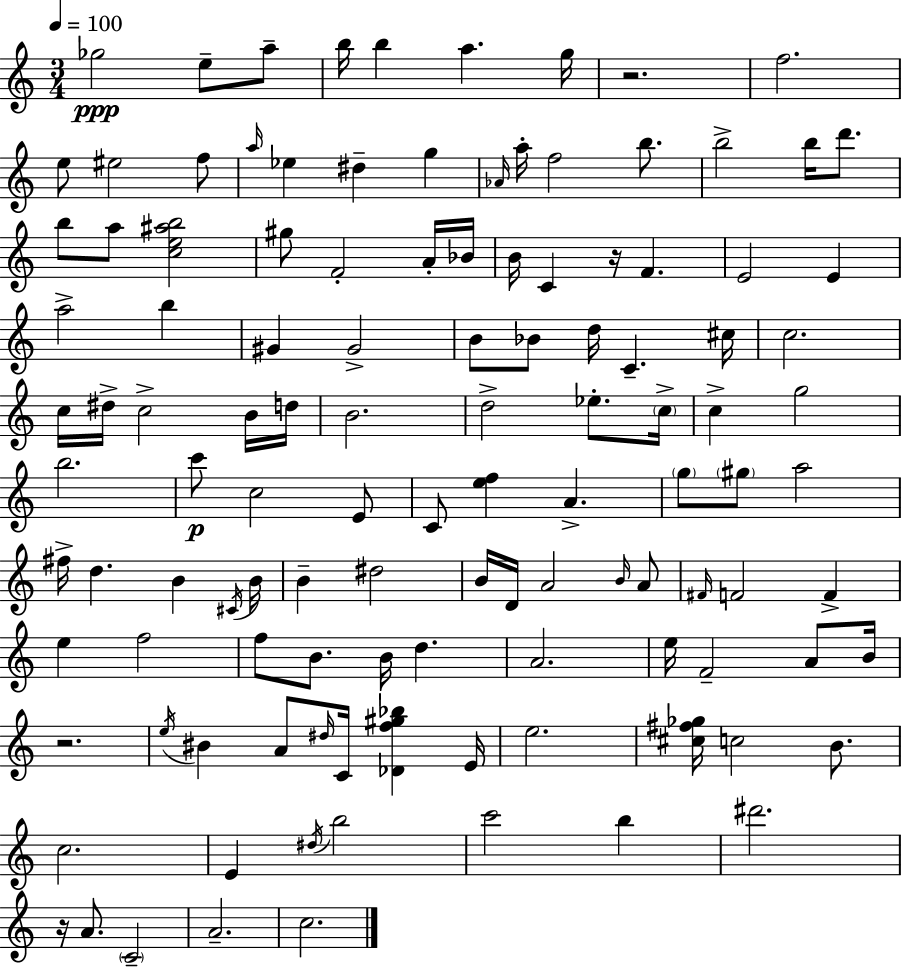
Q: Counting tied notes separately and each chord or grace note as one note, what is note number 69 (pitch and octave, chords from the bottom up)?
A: C#4